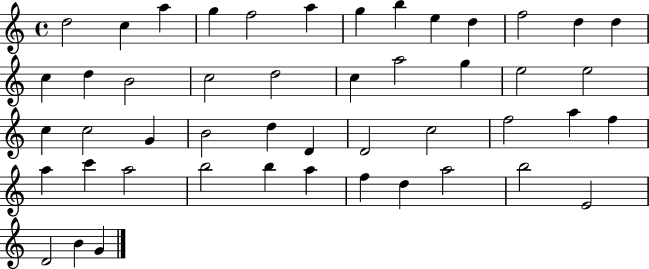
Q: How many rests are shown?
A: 0